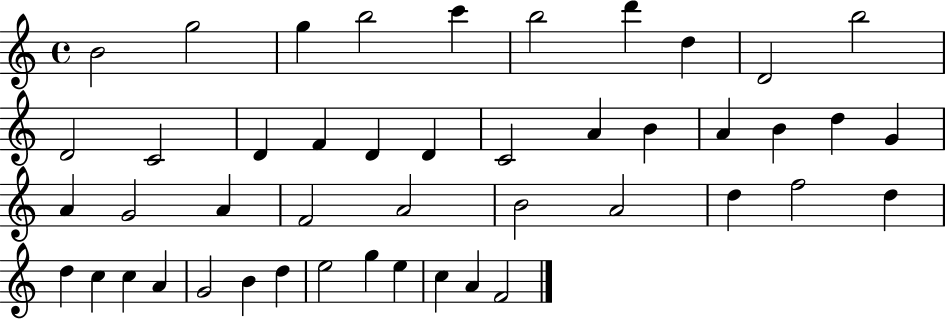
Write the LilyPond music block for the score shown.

{
  \clef treble
  \time 4/4
  \defaultTimeSignature
  \key c \major
  b'2 g''2 | g''4 b''2 c'''4 | b''2 d'''4 d''4 | d'2 b''2 | \break d'2 c'2 | d'4 f'4 d'4 d'4 | c'2 a'4 b'4 | a'4 b'4 d''4 g'4 | \break a'4 g'2 a'4 | f'2 a'2 | b'2 a'2 | d''4 f''2 d''4 | \break d''4 c''4 c''4 a'4 | g'2 b'4 d''4 | e''2 g''4 e''4 | c''4 a'4 f'2 | \break \bar "|."
}